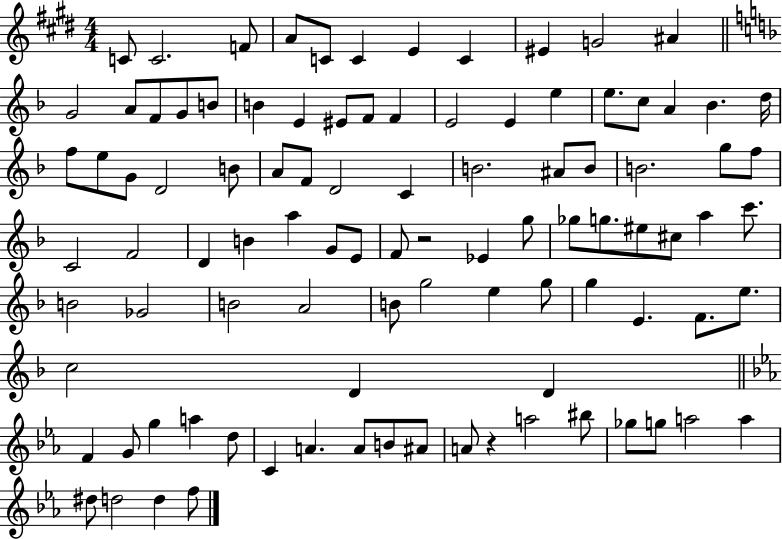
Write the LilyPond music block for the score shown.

{
  \clef treble
  \numericTimeSignature
  \time 4/4
  \key e \major
  c'8 c'2. f'8 | a'8 c'8 c'4 e'4 c'4 | eis'4 g'2 ais'4 | \bar "||" \break \key f \major g'2 a'8 f'8 g'8 b'8 | b'4 e'4 eis'8 f'8 f'4 | e'2 e'4 e''4 | e''8. c''8 a'4 bes'4. d''16 | \break f''8 e''8 g'8 d'2 b'8 | a'8 f'8 d'2 c'4 | b'2. ais'8 b'8 | b'2. g''8 f''8 | \break c'2 f'2 | d'4 b'4 a''4 g'8 e'8 | f'8 r2 ees'4 g''8 | ges''8 g''8. eis''8 cis''8 a''4 c'''8. | \break b'2 ges'2 | b'2 a'2 | b'8 g''2 e''4 g''8 | g''4 e'4. f'8. e''8. | \break c''2 d'4 d'4 | \bar "||" \break \key ees \major f'4 g'8 g''4 a''4 d''8 | c'4 a'4. a'8 b'8 ais'8 | a'8 r4 a''2 bis''8 | ges''8 g''8 a''2 a''4 | \break dis''8 d''2 d''4 f''8 | \bar "|."
}